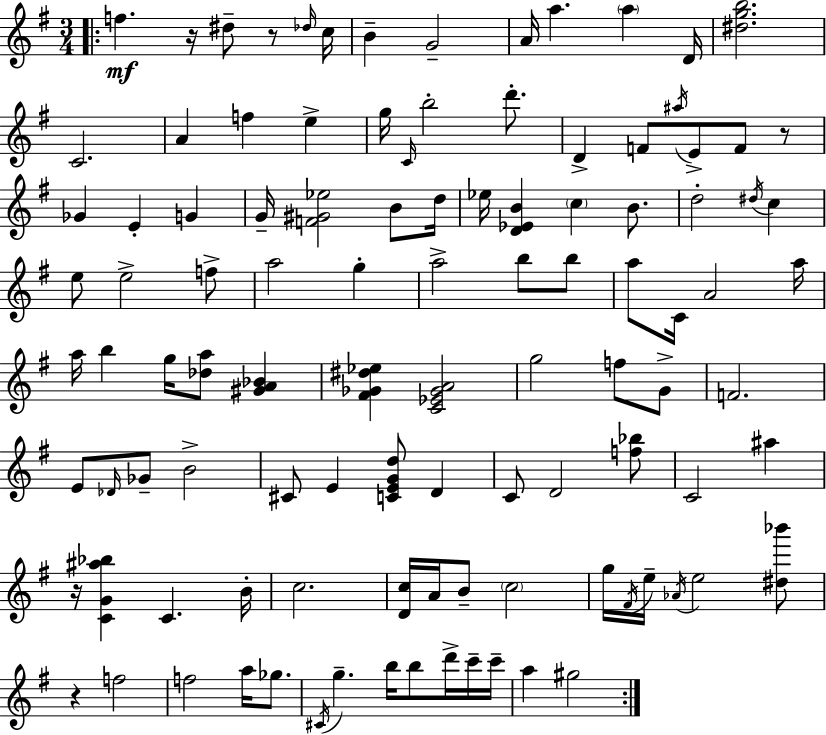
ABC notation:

X:1
T:
M:3/4
L:1/8
K:Em
|: !mf!=f3 z/2 !tenuto!^d z {_d/2} c/2 | !tenuto!B2 !tenuto!G4 | A/2 a3 a2 D/2 | [^dgb]6 |
C6 | A2 =f2 !accent!e2 | g/2 {C/2} .b4 .d'3/2 | !accent!D2 =F {/^a/2} !accent!E =F z |
_G2 .E2 =G2 | !tenuto!G/2 [=F^G_e]4 B d/2 | _e/2 [D_EB]2 c2 B3/2 | .d4 {/^d/2} c2 |
e !accent!e4 !accent!=f | a4 .g2 | !accent!a4 b b | a C/2 A4 a/2 |
a/2 b2 g/2 [_da] [^GA_B]2 | [F_G^d_e]2 [C_E_GA]4 | g4 =f !accent!G | =F6 |
E {_D/2} !tenuto!_G !accent!B4 | ^C E2 [=CEGd] D2 | C D4 [=f_b] | C4 ^a2 |
z/2 [CG^a_b]2 C3 .=B/2 | c6 | [Dc]/2 A/2 !tenuto!B c4 | g/2 {/F/2} !tenuto!e/2 {/_A/2} e4 [^d_b'] |
z2 =f4 | =f4 a/2 _g3/2 | {/^C/2} !tenuto!g3 b/2 b !accent!d'/2 !tenuto!=c'/2 !tenuto!=c'/2 | a2 ^g4 :|